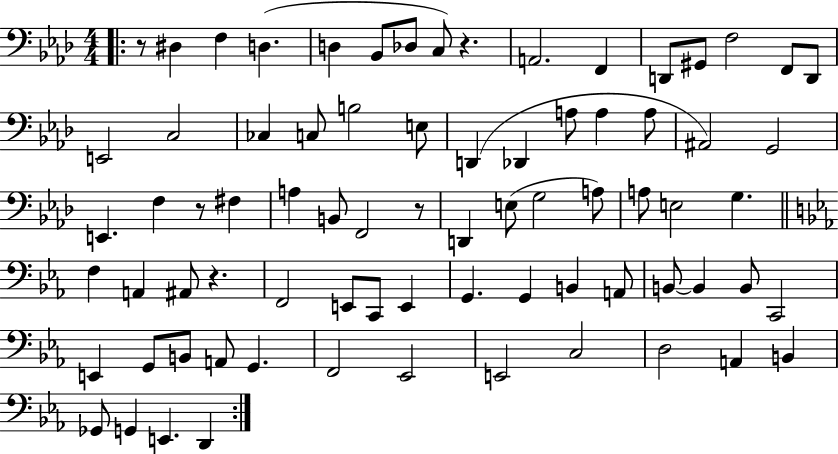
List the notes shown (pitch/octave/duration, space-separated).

R/e D#3/q F3/q D3/q. D3/q Bb2/e Db3/e C3/e R/q. A2/h. F2/q D2/e G#2/e F3/h F2/e D2/e E2/h C3/h Cb3/q C3/e B3/h E3/e D2/q Db2/q A3/e A3/q A3/e A#2/h G2/h E2/q. F3/q R/e F#3/q A3/q B2/e F2/h R/e D2/q E3/e G3/h A3/e A3/e E3/h G3/q. F3/q A2/q A#2/e R/q. F2/h E2/e C2/e E2/q G2/q. G2/q B2/q A2/e B2/e B2/q B2/e C2/h E2/q G2/e B2/e A2/e G2/q. F2/h Eb2/h E2/h C3/h D3/h A2/q B2/q Gb2/e G2/q E2/q. D2/q